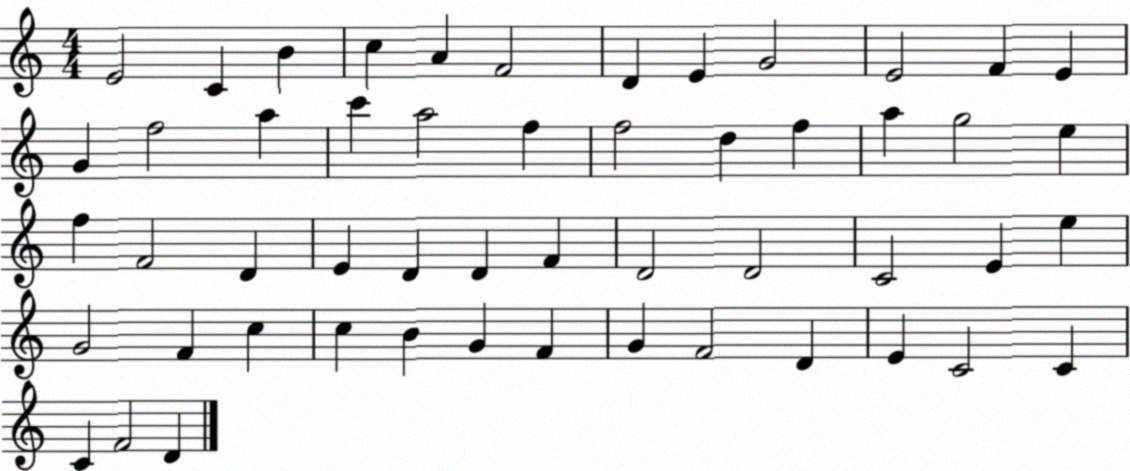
X:1
T:
M:4/4
L:1/8
K:C
E4 C2 B2 | c2 A2 F4 | D2 E2 G4 | E4 F2 E2 |
G2 f4 a2 | c'2 a4 f2 | f4 d2 f2 | a2 g4 e2 |
f2 F4 D2 | E2 D2 D2 F2 | D4 D4 | C4 E2 e2 |
G4 F2 c2 | c2 B2 G2 F2 | G2 F4 D2 | E2 C4 C2 |
C2 F4 D2 |]